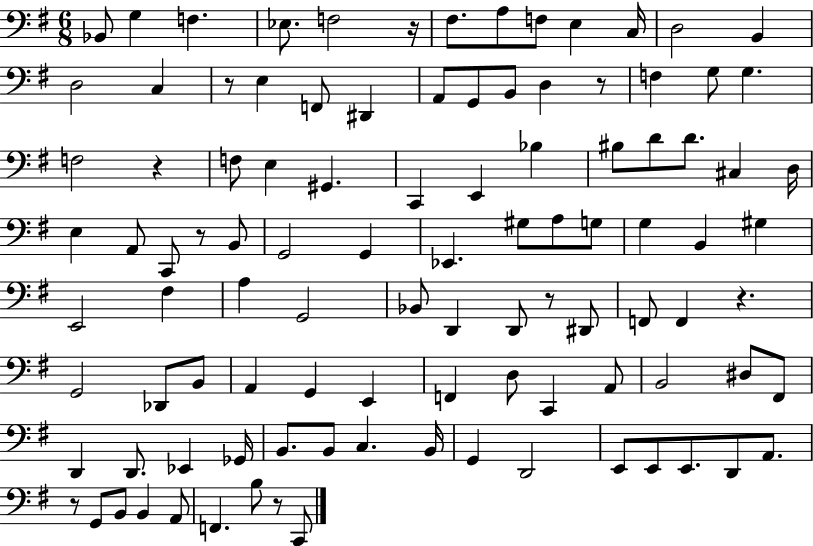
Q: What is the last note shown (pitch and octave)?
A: C2